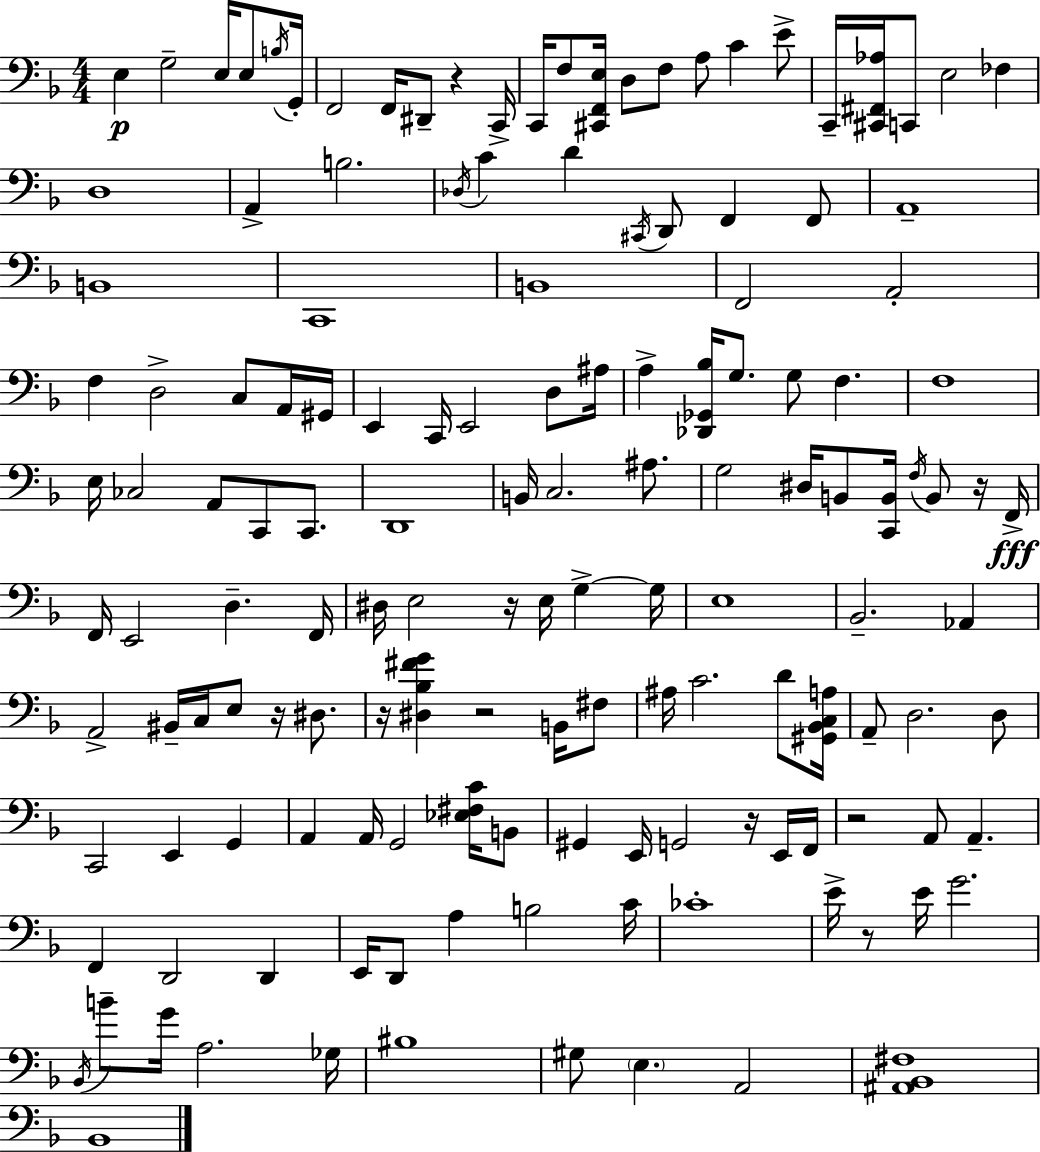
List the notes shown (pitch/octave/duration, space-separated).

E3/q G3/h E3/s E3/e {B3/s} G2/s F2/h F2/s D#2/e R/q C2/s C2/s F3/e [C#2,F2,E3]/s D3/e F3/e A3/e C4/q E4/e C2/s [C#2,F#2,Ab3]/s C2/e E3/h Fb3/q D3/w A2/q B3/h. {Db3/s} C4/q D4/q {C#2/s} D2/e F2/q F2/e A2/w B2/w C2/w B2/w F2/h A2/h F3/q D3/h C3/e A2/s G#2/s E2/q C2/s E2/h D3/e A#3/s A3/q [Db2,Gb2,Bb3]/s G3/e. G3/e F3/q. F3/w E3/s Cb3/h A2/e C2/e C2/e. D2/w B2/s C3/h. A#3/e. G3/h D#3/s B2/e [C2,B2]/s {F3/s} B2/e R/s F2/s F2/s E2/h D3/q. F2/s D#3/s E3/h R/s E3/s G3/q G3/s E3/w Bb2/h. Ab2/q A2/h B#2/s C3/s E3/e R/s D#3/e. R/s [D#3,Bb3,F#4,G4]/q R/h B2/s F#3/e A#3/s C4/h. D4/e [G#2,Bb2,C3,A3]/s A2/e D3/h. D3/e C2/h E2/q G2/q A2/q A2/s G2/h [Eb3,F#3,C4]/s B2/e G#2/q E2/s G2/h R/s E2/s F2/s R/h A2/e A2/q. F2/q D2/h D2/q E2/s D2/e A3/q B3/h C4/s Cb4/w E4/s R/e E4/s G4/h. {Bb2/s} B4/e G4/s A3/h. Gb3/s B#3/w G#3/e E3/q. A2/h [A#2,Bb2,F#3]/w Bb2/w